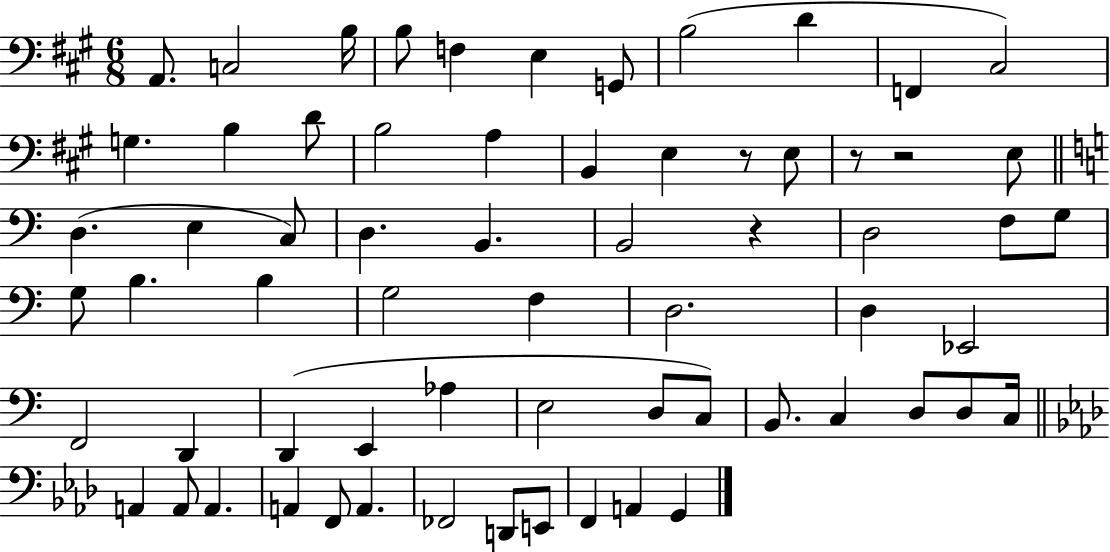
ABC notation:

X:1
T:
M:6/8
L:1/8
K:A clef=bass
A,,3/2 =C,4 B,/2 | B, =F,2 E,2 =G,, | (B,4 D2 | =F,,2 C,4) |
=G,3 B,2 D | B,4 A,2 | B,,2 E,2 z E, | z z4 E, ||
K:C clef=bass
(D,3 E,2 C,) | D,3 B,,3 | B,,4 z2 | D,4 F, G, |
G, B,3 B,2 | G,4 F,2 | D,6 | D,2 _E,,4 |
F,,4 D,,2 | (D,,2 E,,2 _A,2 | E,4 D, C,) | B,,3/2 C,2 D, D, C,/2 ||
K:Ab clef=bass
=A,,2 =A,, =A,,3 | =A,,2 F,, =A,,3 | _F,,4 =D,, =E,, | F,,2 =A,,2 G,,2 |]